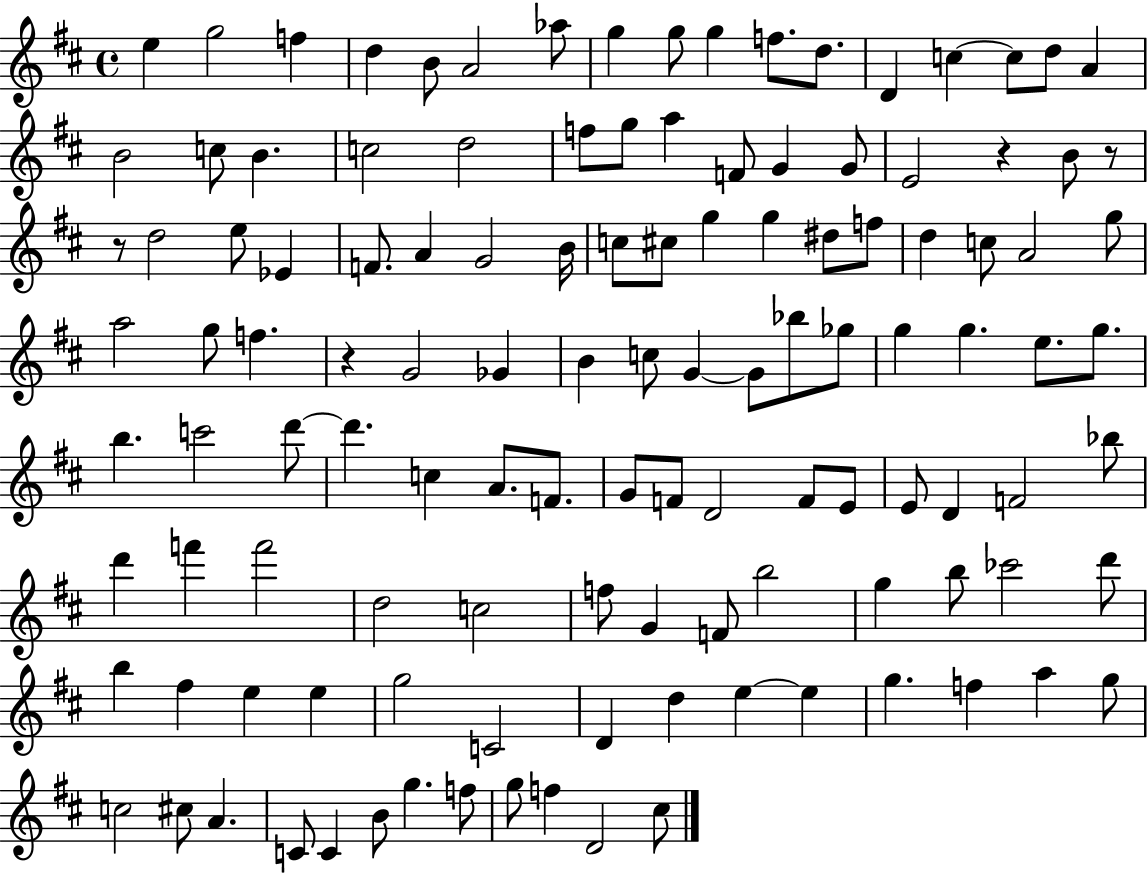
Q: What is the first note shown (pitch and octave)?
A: E5